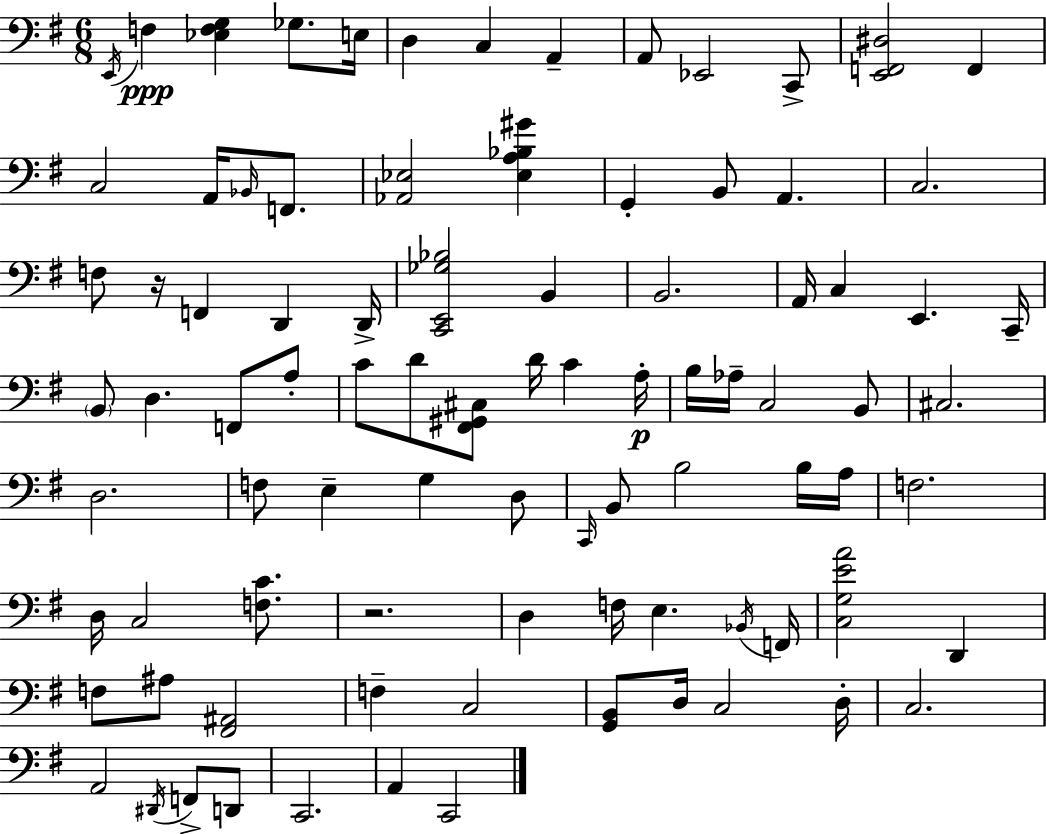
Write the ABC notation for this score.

X:1
T:
M:6/8
L:1/8
K:G clef=bass
{/E,,/2} !ppp!=F,2 [_E,=F,G,]2 _G,3/2 =E,/2 | D,2 C,2 !tenuto!A,,2 | A,, _E,,4 !accent!C,, | [E,,=F,,^D,]4 =F,,2 |
C,4 A,,/2 {_B,,/2} =F,,3/2 | [_A,,_E,]4 [_E,=A,_B,^G]2 | .G,,2 B,, A,,3 | C,6 |
=F, z/2 =F,,2 D,,2 !accent!D,,/2 | [C,,E,,_G,_B,]4 =B,,2 | B,,6 | A,,/2 C,2 E,,3 !tenuto!C,,/2 |
B,, D,3 =F,, .A, | C D [F,,^G,,^C,] D/2 =C2 !p!.A,/2 | B,/2 !tenuto!_A,/2 C,4 B,, | ^C,6 |
D,6 | =F, !tenuto!E,2 G,2 D, | {C,,/2} B,, B,4 B,/2 A,/2 | =F,6 |
D,/2 C,4 [=F,C]3/2 | z6 | D,2 =F,/2 E,3 {/_B,,/2} =F,,/2 | [C,G,EA]4 D,,2 |
=F, ^A, [^F,,^A,,]4 | !tenuto!=F,2 C,4 | [G,,B,,] D,/2 C,4 .D,/2 | C,6 |
A,,4 {/^D,,/2} !accent!=F,, =D,, | C,,6 | A,,2 C,,4 |]